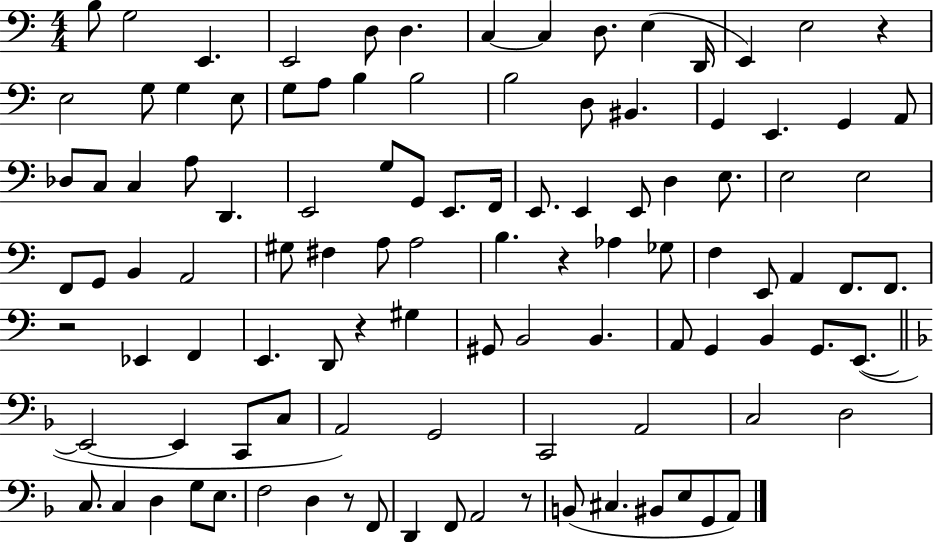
{
  \clef bass
  \numericTimeSignature
  \time 4/4
  \key c \major
  b8 g2 e,4. | e,2 d8 d4. | c4~ c4 d8. e4( d,16 | e,4) e2 r4 | \break e2 g8 g4 e8 | g8 a8 b4 b2 | b2 d8 bis,4. | g,4 e,4. g,4 a,8 | \break des8 c8 c4 a8 d,4. | e,2 g8 g,8 e,8. f,16 | e,8. e,4 e,8 d4 e8. | e2 e2 | \break f,8 g,8 b,4 a,2 | gis8 fis4 a8 a2 | b4. r4 aes4 ges8 | f4 e,8 a,4 f,8. f,8. | \break r2 ees,4 f,4 | e,4. d,8 r4 gis4 | gis,8 b,2 b,4. | a,8 g,4 b,4 g,8. e,8.~( | \break \bar "||" \break \key f \major e,2~ e,4 c,8 c8 | a,2) g,2 | c,2 a,2 | c2 d2 | \break c8. c4 d4 g8 e8. | f2 d4 r8 f,8 | d,4 f,8 a,2 r8 | b,8( cis4. bis,8 e8 g,8 a,8) | \break \bar "|."
}